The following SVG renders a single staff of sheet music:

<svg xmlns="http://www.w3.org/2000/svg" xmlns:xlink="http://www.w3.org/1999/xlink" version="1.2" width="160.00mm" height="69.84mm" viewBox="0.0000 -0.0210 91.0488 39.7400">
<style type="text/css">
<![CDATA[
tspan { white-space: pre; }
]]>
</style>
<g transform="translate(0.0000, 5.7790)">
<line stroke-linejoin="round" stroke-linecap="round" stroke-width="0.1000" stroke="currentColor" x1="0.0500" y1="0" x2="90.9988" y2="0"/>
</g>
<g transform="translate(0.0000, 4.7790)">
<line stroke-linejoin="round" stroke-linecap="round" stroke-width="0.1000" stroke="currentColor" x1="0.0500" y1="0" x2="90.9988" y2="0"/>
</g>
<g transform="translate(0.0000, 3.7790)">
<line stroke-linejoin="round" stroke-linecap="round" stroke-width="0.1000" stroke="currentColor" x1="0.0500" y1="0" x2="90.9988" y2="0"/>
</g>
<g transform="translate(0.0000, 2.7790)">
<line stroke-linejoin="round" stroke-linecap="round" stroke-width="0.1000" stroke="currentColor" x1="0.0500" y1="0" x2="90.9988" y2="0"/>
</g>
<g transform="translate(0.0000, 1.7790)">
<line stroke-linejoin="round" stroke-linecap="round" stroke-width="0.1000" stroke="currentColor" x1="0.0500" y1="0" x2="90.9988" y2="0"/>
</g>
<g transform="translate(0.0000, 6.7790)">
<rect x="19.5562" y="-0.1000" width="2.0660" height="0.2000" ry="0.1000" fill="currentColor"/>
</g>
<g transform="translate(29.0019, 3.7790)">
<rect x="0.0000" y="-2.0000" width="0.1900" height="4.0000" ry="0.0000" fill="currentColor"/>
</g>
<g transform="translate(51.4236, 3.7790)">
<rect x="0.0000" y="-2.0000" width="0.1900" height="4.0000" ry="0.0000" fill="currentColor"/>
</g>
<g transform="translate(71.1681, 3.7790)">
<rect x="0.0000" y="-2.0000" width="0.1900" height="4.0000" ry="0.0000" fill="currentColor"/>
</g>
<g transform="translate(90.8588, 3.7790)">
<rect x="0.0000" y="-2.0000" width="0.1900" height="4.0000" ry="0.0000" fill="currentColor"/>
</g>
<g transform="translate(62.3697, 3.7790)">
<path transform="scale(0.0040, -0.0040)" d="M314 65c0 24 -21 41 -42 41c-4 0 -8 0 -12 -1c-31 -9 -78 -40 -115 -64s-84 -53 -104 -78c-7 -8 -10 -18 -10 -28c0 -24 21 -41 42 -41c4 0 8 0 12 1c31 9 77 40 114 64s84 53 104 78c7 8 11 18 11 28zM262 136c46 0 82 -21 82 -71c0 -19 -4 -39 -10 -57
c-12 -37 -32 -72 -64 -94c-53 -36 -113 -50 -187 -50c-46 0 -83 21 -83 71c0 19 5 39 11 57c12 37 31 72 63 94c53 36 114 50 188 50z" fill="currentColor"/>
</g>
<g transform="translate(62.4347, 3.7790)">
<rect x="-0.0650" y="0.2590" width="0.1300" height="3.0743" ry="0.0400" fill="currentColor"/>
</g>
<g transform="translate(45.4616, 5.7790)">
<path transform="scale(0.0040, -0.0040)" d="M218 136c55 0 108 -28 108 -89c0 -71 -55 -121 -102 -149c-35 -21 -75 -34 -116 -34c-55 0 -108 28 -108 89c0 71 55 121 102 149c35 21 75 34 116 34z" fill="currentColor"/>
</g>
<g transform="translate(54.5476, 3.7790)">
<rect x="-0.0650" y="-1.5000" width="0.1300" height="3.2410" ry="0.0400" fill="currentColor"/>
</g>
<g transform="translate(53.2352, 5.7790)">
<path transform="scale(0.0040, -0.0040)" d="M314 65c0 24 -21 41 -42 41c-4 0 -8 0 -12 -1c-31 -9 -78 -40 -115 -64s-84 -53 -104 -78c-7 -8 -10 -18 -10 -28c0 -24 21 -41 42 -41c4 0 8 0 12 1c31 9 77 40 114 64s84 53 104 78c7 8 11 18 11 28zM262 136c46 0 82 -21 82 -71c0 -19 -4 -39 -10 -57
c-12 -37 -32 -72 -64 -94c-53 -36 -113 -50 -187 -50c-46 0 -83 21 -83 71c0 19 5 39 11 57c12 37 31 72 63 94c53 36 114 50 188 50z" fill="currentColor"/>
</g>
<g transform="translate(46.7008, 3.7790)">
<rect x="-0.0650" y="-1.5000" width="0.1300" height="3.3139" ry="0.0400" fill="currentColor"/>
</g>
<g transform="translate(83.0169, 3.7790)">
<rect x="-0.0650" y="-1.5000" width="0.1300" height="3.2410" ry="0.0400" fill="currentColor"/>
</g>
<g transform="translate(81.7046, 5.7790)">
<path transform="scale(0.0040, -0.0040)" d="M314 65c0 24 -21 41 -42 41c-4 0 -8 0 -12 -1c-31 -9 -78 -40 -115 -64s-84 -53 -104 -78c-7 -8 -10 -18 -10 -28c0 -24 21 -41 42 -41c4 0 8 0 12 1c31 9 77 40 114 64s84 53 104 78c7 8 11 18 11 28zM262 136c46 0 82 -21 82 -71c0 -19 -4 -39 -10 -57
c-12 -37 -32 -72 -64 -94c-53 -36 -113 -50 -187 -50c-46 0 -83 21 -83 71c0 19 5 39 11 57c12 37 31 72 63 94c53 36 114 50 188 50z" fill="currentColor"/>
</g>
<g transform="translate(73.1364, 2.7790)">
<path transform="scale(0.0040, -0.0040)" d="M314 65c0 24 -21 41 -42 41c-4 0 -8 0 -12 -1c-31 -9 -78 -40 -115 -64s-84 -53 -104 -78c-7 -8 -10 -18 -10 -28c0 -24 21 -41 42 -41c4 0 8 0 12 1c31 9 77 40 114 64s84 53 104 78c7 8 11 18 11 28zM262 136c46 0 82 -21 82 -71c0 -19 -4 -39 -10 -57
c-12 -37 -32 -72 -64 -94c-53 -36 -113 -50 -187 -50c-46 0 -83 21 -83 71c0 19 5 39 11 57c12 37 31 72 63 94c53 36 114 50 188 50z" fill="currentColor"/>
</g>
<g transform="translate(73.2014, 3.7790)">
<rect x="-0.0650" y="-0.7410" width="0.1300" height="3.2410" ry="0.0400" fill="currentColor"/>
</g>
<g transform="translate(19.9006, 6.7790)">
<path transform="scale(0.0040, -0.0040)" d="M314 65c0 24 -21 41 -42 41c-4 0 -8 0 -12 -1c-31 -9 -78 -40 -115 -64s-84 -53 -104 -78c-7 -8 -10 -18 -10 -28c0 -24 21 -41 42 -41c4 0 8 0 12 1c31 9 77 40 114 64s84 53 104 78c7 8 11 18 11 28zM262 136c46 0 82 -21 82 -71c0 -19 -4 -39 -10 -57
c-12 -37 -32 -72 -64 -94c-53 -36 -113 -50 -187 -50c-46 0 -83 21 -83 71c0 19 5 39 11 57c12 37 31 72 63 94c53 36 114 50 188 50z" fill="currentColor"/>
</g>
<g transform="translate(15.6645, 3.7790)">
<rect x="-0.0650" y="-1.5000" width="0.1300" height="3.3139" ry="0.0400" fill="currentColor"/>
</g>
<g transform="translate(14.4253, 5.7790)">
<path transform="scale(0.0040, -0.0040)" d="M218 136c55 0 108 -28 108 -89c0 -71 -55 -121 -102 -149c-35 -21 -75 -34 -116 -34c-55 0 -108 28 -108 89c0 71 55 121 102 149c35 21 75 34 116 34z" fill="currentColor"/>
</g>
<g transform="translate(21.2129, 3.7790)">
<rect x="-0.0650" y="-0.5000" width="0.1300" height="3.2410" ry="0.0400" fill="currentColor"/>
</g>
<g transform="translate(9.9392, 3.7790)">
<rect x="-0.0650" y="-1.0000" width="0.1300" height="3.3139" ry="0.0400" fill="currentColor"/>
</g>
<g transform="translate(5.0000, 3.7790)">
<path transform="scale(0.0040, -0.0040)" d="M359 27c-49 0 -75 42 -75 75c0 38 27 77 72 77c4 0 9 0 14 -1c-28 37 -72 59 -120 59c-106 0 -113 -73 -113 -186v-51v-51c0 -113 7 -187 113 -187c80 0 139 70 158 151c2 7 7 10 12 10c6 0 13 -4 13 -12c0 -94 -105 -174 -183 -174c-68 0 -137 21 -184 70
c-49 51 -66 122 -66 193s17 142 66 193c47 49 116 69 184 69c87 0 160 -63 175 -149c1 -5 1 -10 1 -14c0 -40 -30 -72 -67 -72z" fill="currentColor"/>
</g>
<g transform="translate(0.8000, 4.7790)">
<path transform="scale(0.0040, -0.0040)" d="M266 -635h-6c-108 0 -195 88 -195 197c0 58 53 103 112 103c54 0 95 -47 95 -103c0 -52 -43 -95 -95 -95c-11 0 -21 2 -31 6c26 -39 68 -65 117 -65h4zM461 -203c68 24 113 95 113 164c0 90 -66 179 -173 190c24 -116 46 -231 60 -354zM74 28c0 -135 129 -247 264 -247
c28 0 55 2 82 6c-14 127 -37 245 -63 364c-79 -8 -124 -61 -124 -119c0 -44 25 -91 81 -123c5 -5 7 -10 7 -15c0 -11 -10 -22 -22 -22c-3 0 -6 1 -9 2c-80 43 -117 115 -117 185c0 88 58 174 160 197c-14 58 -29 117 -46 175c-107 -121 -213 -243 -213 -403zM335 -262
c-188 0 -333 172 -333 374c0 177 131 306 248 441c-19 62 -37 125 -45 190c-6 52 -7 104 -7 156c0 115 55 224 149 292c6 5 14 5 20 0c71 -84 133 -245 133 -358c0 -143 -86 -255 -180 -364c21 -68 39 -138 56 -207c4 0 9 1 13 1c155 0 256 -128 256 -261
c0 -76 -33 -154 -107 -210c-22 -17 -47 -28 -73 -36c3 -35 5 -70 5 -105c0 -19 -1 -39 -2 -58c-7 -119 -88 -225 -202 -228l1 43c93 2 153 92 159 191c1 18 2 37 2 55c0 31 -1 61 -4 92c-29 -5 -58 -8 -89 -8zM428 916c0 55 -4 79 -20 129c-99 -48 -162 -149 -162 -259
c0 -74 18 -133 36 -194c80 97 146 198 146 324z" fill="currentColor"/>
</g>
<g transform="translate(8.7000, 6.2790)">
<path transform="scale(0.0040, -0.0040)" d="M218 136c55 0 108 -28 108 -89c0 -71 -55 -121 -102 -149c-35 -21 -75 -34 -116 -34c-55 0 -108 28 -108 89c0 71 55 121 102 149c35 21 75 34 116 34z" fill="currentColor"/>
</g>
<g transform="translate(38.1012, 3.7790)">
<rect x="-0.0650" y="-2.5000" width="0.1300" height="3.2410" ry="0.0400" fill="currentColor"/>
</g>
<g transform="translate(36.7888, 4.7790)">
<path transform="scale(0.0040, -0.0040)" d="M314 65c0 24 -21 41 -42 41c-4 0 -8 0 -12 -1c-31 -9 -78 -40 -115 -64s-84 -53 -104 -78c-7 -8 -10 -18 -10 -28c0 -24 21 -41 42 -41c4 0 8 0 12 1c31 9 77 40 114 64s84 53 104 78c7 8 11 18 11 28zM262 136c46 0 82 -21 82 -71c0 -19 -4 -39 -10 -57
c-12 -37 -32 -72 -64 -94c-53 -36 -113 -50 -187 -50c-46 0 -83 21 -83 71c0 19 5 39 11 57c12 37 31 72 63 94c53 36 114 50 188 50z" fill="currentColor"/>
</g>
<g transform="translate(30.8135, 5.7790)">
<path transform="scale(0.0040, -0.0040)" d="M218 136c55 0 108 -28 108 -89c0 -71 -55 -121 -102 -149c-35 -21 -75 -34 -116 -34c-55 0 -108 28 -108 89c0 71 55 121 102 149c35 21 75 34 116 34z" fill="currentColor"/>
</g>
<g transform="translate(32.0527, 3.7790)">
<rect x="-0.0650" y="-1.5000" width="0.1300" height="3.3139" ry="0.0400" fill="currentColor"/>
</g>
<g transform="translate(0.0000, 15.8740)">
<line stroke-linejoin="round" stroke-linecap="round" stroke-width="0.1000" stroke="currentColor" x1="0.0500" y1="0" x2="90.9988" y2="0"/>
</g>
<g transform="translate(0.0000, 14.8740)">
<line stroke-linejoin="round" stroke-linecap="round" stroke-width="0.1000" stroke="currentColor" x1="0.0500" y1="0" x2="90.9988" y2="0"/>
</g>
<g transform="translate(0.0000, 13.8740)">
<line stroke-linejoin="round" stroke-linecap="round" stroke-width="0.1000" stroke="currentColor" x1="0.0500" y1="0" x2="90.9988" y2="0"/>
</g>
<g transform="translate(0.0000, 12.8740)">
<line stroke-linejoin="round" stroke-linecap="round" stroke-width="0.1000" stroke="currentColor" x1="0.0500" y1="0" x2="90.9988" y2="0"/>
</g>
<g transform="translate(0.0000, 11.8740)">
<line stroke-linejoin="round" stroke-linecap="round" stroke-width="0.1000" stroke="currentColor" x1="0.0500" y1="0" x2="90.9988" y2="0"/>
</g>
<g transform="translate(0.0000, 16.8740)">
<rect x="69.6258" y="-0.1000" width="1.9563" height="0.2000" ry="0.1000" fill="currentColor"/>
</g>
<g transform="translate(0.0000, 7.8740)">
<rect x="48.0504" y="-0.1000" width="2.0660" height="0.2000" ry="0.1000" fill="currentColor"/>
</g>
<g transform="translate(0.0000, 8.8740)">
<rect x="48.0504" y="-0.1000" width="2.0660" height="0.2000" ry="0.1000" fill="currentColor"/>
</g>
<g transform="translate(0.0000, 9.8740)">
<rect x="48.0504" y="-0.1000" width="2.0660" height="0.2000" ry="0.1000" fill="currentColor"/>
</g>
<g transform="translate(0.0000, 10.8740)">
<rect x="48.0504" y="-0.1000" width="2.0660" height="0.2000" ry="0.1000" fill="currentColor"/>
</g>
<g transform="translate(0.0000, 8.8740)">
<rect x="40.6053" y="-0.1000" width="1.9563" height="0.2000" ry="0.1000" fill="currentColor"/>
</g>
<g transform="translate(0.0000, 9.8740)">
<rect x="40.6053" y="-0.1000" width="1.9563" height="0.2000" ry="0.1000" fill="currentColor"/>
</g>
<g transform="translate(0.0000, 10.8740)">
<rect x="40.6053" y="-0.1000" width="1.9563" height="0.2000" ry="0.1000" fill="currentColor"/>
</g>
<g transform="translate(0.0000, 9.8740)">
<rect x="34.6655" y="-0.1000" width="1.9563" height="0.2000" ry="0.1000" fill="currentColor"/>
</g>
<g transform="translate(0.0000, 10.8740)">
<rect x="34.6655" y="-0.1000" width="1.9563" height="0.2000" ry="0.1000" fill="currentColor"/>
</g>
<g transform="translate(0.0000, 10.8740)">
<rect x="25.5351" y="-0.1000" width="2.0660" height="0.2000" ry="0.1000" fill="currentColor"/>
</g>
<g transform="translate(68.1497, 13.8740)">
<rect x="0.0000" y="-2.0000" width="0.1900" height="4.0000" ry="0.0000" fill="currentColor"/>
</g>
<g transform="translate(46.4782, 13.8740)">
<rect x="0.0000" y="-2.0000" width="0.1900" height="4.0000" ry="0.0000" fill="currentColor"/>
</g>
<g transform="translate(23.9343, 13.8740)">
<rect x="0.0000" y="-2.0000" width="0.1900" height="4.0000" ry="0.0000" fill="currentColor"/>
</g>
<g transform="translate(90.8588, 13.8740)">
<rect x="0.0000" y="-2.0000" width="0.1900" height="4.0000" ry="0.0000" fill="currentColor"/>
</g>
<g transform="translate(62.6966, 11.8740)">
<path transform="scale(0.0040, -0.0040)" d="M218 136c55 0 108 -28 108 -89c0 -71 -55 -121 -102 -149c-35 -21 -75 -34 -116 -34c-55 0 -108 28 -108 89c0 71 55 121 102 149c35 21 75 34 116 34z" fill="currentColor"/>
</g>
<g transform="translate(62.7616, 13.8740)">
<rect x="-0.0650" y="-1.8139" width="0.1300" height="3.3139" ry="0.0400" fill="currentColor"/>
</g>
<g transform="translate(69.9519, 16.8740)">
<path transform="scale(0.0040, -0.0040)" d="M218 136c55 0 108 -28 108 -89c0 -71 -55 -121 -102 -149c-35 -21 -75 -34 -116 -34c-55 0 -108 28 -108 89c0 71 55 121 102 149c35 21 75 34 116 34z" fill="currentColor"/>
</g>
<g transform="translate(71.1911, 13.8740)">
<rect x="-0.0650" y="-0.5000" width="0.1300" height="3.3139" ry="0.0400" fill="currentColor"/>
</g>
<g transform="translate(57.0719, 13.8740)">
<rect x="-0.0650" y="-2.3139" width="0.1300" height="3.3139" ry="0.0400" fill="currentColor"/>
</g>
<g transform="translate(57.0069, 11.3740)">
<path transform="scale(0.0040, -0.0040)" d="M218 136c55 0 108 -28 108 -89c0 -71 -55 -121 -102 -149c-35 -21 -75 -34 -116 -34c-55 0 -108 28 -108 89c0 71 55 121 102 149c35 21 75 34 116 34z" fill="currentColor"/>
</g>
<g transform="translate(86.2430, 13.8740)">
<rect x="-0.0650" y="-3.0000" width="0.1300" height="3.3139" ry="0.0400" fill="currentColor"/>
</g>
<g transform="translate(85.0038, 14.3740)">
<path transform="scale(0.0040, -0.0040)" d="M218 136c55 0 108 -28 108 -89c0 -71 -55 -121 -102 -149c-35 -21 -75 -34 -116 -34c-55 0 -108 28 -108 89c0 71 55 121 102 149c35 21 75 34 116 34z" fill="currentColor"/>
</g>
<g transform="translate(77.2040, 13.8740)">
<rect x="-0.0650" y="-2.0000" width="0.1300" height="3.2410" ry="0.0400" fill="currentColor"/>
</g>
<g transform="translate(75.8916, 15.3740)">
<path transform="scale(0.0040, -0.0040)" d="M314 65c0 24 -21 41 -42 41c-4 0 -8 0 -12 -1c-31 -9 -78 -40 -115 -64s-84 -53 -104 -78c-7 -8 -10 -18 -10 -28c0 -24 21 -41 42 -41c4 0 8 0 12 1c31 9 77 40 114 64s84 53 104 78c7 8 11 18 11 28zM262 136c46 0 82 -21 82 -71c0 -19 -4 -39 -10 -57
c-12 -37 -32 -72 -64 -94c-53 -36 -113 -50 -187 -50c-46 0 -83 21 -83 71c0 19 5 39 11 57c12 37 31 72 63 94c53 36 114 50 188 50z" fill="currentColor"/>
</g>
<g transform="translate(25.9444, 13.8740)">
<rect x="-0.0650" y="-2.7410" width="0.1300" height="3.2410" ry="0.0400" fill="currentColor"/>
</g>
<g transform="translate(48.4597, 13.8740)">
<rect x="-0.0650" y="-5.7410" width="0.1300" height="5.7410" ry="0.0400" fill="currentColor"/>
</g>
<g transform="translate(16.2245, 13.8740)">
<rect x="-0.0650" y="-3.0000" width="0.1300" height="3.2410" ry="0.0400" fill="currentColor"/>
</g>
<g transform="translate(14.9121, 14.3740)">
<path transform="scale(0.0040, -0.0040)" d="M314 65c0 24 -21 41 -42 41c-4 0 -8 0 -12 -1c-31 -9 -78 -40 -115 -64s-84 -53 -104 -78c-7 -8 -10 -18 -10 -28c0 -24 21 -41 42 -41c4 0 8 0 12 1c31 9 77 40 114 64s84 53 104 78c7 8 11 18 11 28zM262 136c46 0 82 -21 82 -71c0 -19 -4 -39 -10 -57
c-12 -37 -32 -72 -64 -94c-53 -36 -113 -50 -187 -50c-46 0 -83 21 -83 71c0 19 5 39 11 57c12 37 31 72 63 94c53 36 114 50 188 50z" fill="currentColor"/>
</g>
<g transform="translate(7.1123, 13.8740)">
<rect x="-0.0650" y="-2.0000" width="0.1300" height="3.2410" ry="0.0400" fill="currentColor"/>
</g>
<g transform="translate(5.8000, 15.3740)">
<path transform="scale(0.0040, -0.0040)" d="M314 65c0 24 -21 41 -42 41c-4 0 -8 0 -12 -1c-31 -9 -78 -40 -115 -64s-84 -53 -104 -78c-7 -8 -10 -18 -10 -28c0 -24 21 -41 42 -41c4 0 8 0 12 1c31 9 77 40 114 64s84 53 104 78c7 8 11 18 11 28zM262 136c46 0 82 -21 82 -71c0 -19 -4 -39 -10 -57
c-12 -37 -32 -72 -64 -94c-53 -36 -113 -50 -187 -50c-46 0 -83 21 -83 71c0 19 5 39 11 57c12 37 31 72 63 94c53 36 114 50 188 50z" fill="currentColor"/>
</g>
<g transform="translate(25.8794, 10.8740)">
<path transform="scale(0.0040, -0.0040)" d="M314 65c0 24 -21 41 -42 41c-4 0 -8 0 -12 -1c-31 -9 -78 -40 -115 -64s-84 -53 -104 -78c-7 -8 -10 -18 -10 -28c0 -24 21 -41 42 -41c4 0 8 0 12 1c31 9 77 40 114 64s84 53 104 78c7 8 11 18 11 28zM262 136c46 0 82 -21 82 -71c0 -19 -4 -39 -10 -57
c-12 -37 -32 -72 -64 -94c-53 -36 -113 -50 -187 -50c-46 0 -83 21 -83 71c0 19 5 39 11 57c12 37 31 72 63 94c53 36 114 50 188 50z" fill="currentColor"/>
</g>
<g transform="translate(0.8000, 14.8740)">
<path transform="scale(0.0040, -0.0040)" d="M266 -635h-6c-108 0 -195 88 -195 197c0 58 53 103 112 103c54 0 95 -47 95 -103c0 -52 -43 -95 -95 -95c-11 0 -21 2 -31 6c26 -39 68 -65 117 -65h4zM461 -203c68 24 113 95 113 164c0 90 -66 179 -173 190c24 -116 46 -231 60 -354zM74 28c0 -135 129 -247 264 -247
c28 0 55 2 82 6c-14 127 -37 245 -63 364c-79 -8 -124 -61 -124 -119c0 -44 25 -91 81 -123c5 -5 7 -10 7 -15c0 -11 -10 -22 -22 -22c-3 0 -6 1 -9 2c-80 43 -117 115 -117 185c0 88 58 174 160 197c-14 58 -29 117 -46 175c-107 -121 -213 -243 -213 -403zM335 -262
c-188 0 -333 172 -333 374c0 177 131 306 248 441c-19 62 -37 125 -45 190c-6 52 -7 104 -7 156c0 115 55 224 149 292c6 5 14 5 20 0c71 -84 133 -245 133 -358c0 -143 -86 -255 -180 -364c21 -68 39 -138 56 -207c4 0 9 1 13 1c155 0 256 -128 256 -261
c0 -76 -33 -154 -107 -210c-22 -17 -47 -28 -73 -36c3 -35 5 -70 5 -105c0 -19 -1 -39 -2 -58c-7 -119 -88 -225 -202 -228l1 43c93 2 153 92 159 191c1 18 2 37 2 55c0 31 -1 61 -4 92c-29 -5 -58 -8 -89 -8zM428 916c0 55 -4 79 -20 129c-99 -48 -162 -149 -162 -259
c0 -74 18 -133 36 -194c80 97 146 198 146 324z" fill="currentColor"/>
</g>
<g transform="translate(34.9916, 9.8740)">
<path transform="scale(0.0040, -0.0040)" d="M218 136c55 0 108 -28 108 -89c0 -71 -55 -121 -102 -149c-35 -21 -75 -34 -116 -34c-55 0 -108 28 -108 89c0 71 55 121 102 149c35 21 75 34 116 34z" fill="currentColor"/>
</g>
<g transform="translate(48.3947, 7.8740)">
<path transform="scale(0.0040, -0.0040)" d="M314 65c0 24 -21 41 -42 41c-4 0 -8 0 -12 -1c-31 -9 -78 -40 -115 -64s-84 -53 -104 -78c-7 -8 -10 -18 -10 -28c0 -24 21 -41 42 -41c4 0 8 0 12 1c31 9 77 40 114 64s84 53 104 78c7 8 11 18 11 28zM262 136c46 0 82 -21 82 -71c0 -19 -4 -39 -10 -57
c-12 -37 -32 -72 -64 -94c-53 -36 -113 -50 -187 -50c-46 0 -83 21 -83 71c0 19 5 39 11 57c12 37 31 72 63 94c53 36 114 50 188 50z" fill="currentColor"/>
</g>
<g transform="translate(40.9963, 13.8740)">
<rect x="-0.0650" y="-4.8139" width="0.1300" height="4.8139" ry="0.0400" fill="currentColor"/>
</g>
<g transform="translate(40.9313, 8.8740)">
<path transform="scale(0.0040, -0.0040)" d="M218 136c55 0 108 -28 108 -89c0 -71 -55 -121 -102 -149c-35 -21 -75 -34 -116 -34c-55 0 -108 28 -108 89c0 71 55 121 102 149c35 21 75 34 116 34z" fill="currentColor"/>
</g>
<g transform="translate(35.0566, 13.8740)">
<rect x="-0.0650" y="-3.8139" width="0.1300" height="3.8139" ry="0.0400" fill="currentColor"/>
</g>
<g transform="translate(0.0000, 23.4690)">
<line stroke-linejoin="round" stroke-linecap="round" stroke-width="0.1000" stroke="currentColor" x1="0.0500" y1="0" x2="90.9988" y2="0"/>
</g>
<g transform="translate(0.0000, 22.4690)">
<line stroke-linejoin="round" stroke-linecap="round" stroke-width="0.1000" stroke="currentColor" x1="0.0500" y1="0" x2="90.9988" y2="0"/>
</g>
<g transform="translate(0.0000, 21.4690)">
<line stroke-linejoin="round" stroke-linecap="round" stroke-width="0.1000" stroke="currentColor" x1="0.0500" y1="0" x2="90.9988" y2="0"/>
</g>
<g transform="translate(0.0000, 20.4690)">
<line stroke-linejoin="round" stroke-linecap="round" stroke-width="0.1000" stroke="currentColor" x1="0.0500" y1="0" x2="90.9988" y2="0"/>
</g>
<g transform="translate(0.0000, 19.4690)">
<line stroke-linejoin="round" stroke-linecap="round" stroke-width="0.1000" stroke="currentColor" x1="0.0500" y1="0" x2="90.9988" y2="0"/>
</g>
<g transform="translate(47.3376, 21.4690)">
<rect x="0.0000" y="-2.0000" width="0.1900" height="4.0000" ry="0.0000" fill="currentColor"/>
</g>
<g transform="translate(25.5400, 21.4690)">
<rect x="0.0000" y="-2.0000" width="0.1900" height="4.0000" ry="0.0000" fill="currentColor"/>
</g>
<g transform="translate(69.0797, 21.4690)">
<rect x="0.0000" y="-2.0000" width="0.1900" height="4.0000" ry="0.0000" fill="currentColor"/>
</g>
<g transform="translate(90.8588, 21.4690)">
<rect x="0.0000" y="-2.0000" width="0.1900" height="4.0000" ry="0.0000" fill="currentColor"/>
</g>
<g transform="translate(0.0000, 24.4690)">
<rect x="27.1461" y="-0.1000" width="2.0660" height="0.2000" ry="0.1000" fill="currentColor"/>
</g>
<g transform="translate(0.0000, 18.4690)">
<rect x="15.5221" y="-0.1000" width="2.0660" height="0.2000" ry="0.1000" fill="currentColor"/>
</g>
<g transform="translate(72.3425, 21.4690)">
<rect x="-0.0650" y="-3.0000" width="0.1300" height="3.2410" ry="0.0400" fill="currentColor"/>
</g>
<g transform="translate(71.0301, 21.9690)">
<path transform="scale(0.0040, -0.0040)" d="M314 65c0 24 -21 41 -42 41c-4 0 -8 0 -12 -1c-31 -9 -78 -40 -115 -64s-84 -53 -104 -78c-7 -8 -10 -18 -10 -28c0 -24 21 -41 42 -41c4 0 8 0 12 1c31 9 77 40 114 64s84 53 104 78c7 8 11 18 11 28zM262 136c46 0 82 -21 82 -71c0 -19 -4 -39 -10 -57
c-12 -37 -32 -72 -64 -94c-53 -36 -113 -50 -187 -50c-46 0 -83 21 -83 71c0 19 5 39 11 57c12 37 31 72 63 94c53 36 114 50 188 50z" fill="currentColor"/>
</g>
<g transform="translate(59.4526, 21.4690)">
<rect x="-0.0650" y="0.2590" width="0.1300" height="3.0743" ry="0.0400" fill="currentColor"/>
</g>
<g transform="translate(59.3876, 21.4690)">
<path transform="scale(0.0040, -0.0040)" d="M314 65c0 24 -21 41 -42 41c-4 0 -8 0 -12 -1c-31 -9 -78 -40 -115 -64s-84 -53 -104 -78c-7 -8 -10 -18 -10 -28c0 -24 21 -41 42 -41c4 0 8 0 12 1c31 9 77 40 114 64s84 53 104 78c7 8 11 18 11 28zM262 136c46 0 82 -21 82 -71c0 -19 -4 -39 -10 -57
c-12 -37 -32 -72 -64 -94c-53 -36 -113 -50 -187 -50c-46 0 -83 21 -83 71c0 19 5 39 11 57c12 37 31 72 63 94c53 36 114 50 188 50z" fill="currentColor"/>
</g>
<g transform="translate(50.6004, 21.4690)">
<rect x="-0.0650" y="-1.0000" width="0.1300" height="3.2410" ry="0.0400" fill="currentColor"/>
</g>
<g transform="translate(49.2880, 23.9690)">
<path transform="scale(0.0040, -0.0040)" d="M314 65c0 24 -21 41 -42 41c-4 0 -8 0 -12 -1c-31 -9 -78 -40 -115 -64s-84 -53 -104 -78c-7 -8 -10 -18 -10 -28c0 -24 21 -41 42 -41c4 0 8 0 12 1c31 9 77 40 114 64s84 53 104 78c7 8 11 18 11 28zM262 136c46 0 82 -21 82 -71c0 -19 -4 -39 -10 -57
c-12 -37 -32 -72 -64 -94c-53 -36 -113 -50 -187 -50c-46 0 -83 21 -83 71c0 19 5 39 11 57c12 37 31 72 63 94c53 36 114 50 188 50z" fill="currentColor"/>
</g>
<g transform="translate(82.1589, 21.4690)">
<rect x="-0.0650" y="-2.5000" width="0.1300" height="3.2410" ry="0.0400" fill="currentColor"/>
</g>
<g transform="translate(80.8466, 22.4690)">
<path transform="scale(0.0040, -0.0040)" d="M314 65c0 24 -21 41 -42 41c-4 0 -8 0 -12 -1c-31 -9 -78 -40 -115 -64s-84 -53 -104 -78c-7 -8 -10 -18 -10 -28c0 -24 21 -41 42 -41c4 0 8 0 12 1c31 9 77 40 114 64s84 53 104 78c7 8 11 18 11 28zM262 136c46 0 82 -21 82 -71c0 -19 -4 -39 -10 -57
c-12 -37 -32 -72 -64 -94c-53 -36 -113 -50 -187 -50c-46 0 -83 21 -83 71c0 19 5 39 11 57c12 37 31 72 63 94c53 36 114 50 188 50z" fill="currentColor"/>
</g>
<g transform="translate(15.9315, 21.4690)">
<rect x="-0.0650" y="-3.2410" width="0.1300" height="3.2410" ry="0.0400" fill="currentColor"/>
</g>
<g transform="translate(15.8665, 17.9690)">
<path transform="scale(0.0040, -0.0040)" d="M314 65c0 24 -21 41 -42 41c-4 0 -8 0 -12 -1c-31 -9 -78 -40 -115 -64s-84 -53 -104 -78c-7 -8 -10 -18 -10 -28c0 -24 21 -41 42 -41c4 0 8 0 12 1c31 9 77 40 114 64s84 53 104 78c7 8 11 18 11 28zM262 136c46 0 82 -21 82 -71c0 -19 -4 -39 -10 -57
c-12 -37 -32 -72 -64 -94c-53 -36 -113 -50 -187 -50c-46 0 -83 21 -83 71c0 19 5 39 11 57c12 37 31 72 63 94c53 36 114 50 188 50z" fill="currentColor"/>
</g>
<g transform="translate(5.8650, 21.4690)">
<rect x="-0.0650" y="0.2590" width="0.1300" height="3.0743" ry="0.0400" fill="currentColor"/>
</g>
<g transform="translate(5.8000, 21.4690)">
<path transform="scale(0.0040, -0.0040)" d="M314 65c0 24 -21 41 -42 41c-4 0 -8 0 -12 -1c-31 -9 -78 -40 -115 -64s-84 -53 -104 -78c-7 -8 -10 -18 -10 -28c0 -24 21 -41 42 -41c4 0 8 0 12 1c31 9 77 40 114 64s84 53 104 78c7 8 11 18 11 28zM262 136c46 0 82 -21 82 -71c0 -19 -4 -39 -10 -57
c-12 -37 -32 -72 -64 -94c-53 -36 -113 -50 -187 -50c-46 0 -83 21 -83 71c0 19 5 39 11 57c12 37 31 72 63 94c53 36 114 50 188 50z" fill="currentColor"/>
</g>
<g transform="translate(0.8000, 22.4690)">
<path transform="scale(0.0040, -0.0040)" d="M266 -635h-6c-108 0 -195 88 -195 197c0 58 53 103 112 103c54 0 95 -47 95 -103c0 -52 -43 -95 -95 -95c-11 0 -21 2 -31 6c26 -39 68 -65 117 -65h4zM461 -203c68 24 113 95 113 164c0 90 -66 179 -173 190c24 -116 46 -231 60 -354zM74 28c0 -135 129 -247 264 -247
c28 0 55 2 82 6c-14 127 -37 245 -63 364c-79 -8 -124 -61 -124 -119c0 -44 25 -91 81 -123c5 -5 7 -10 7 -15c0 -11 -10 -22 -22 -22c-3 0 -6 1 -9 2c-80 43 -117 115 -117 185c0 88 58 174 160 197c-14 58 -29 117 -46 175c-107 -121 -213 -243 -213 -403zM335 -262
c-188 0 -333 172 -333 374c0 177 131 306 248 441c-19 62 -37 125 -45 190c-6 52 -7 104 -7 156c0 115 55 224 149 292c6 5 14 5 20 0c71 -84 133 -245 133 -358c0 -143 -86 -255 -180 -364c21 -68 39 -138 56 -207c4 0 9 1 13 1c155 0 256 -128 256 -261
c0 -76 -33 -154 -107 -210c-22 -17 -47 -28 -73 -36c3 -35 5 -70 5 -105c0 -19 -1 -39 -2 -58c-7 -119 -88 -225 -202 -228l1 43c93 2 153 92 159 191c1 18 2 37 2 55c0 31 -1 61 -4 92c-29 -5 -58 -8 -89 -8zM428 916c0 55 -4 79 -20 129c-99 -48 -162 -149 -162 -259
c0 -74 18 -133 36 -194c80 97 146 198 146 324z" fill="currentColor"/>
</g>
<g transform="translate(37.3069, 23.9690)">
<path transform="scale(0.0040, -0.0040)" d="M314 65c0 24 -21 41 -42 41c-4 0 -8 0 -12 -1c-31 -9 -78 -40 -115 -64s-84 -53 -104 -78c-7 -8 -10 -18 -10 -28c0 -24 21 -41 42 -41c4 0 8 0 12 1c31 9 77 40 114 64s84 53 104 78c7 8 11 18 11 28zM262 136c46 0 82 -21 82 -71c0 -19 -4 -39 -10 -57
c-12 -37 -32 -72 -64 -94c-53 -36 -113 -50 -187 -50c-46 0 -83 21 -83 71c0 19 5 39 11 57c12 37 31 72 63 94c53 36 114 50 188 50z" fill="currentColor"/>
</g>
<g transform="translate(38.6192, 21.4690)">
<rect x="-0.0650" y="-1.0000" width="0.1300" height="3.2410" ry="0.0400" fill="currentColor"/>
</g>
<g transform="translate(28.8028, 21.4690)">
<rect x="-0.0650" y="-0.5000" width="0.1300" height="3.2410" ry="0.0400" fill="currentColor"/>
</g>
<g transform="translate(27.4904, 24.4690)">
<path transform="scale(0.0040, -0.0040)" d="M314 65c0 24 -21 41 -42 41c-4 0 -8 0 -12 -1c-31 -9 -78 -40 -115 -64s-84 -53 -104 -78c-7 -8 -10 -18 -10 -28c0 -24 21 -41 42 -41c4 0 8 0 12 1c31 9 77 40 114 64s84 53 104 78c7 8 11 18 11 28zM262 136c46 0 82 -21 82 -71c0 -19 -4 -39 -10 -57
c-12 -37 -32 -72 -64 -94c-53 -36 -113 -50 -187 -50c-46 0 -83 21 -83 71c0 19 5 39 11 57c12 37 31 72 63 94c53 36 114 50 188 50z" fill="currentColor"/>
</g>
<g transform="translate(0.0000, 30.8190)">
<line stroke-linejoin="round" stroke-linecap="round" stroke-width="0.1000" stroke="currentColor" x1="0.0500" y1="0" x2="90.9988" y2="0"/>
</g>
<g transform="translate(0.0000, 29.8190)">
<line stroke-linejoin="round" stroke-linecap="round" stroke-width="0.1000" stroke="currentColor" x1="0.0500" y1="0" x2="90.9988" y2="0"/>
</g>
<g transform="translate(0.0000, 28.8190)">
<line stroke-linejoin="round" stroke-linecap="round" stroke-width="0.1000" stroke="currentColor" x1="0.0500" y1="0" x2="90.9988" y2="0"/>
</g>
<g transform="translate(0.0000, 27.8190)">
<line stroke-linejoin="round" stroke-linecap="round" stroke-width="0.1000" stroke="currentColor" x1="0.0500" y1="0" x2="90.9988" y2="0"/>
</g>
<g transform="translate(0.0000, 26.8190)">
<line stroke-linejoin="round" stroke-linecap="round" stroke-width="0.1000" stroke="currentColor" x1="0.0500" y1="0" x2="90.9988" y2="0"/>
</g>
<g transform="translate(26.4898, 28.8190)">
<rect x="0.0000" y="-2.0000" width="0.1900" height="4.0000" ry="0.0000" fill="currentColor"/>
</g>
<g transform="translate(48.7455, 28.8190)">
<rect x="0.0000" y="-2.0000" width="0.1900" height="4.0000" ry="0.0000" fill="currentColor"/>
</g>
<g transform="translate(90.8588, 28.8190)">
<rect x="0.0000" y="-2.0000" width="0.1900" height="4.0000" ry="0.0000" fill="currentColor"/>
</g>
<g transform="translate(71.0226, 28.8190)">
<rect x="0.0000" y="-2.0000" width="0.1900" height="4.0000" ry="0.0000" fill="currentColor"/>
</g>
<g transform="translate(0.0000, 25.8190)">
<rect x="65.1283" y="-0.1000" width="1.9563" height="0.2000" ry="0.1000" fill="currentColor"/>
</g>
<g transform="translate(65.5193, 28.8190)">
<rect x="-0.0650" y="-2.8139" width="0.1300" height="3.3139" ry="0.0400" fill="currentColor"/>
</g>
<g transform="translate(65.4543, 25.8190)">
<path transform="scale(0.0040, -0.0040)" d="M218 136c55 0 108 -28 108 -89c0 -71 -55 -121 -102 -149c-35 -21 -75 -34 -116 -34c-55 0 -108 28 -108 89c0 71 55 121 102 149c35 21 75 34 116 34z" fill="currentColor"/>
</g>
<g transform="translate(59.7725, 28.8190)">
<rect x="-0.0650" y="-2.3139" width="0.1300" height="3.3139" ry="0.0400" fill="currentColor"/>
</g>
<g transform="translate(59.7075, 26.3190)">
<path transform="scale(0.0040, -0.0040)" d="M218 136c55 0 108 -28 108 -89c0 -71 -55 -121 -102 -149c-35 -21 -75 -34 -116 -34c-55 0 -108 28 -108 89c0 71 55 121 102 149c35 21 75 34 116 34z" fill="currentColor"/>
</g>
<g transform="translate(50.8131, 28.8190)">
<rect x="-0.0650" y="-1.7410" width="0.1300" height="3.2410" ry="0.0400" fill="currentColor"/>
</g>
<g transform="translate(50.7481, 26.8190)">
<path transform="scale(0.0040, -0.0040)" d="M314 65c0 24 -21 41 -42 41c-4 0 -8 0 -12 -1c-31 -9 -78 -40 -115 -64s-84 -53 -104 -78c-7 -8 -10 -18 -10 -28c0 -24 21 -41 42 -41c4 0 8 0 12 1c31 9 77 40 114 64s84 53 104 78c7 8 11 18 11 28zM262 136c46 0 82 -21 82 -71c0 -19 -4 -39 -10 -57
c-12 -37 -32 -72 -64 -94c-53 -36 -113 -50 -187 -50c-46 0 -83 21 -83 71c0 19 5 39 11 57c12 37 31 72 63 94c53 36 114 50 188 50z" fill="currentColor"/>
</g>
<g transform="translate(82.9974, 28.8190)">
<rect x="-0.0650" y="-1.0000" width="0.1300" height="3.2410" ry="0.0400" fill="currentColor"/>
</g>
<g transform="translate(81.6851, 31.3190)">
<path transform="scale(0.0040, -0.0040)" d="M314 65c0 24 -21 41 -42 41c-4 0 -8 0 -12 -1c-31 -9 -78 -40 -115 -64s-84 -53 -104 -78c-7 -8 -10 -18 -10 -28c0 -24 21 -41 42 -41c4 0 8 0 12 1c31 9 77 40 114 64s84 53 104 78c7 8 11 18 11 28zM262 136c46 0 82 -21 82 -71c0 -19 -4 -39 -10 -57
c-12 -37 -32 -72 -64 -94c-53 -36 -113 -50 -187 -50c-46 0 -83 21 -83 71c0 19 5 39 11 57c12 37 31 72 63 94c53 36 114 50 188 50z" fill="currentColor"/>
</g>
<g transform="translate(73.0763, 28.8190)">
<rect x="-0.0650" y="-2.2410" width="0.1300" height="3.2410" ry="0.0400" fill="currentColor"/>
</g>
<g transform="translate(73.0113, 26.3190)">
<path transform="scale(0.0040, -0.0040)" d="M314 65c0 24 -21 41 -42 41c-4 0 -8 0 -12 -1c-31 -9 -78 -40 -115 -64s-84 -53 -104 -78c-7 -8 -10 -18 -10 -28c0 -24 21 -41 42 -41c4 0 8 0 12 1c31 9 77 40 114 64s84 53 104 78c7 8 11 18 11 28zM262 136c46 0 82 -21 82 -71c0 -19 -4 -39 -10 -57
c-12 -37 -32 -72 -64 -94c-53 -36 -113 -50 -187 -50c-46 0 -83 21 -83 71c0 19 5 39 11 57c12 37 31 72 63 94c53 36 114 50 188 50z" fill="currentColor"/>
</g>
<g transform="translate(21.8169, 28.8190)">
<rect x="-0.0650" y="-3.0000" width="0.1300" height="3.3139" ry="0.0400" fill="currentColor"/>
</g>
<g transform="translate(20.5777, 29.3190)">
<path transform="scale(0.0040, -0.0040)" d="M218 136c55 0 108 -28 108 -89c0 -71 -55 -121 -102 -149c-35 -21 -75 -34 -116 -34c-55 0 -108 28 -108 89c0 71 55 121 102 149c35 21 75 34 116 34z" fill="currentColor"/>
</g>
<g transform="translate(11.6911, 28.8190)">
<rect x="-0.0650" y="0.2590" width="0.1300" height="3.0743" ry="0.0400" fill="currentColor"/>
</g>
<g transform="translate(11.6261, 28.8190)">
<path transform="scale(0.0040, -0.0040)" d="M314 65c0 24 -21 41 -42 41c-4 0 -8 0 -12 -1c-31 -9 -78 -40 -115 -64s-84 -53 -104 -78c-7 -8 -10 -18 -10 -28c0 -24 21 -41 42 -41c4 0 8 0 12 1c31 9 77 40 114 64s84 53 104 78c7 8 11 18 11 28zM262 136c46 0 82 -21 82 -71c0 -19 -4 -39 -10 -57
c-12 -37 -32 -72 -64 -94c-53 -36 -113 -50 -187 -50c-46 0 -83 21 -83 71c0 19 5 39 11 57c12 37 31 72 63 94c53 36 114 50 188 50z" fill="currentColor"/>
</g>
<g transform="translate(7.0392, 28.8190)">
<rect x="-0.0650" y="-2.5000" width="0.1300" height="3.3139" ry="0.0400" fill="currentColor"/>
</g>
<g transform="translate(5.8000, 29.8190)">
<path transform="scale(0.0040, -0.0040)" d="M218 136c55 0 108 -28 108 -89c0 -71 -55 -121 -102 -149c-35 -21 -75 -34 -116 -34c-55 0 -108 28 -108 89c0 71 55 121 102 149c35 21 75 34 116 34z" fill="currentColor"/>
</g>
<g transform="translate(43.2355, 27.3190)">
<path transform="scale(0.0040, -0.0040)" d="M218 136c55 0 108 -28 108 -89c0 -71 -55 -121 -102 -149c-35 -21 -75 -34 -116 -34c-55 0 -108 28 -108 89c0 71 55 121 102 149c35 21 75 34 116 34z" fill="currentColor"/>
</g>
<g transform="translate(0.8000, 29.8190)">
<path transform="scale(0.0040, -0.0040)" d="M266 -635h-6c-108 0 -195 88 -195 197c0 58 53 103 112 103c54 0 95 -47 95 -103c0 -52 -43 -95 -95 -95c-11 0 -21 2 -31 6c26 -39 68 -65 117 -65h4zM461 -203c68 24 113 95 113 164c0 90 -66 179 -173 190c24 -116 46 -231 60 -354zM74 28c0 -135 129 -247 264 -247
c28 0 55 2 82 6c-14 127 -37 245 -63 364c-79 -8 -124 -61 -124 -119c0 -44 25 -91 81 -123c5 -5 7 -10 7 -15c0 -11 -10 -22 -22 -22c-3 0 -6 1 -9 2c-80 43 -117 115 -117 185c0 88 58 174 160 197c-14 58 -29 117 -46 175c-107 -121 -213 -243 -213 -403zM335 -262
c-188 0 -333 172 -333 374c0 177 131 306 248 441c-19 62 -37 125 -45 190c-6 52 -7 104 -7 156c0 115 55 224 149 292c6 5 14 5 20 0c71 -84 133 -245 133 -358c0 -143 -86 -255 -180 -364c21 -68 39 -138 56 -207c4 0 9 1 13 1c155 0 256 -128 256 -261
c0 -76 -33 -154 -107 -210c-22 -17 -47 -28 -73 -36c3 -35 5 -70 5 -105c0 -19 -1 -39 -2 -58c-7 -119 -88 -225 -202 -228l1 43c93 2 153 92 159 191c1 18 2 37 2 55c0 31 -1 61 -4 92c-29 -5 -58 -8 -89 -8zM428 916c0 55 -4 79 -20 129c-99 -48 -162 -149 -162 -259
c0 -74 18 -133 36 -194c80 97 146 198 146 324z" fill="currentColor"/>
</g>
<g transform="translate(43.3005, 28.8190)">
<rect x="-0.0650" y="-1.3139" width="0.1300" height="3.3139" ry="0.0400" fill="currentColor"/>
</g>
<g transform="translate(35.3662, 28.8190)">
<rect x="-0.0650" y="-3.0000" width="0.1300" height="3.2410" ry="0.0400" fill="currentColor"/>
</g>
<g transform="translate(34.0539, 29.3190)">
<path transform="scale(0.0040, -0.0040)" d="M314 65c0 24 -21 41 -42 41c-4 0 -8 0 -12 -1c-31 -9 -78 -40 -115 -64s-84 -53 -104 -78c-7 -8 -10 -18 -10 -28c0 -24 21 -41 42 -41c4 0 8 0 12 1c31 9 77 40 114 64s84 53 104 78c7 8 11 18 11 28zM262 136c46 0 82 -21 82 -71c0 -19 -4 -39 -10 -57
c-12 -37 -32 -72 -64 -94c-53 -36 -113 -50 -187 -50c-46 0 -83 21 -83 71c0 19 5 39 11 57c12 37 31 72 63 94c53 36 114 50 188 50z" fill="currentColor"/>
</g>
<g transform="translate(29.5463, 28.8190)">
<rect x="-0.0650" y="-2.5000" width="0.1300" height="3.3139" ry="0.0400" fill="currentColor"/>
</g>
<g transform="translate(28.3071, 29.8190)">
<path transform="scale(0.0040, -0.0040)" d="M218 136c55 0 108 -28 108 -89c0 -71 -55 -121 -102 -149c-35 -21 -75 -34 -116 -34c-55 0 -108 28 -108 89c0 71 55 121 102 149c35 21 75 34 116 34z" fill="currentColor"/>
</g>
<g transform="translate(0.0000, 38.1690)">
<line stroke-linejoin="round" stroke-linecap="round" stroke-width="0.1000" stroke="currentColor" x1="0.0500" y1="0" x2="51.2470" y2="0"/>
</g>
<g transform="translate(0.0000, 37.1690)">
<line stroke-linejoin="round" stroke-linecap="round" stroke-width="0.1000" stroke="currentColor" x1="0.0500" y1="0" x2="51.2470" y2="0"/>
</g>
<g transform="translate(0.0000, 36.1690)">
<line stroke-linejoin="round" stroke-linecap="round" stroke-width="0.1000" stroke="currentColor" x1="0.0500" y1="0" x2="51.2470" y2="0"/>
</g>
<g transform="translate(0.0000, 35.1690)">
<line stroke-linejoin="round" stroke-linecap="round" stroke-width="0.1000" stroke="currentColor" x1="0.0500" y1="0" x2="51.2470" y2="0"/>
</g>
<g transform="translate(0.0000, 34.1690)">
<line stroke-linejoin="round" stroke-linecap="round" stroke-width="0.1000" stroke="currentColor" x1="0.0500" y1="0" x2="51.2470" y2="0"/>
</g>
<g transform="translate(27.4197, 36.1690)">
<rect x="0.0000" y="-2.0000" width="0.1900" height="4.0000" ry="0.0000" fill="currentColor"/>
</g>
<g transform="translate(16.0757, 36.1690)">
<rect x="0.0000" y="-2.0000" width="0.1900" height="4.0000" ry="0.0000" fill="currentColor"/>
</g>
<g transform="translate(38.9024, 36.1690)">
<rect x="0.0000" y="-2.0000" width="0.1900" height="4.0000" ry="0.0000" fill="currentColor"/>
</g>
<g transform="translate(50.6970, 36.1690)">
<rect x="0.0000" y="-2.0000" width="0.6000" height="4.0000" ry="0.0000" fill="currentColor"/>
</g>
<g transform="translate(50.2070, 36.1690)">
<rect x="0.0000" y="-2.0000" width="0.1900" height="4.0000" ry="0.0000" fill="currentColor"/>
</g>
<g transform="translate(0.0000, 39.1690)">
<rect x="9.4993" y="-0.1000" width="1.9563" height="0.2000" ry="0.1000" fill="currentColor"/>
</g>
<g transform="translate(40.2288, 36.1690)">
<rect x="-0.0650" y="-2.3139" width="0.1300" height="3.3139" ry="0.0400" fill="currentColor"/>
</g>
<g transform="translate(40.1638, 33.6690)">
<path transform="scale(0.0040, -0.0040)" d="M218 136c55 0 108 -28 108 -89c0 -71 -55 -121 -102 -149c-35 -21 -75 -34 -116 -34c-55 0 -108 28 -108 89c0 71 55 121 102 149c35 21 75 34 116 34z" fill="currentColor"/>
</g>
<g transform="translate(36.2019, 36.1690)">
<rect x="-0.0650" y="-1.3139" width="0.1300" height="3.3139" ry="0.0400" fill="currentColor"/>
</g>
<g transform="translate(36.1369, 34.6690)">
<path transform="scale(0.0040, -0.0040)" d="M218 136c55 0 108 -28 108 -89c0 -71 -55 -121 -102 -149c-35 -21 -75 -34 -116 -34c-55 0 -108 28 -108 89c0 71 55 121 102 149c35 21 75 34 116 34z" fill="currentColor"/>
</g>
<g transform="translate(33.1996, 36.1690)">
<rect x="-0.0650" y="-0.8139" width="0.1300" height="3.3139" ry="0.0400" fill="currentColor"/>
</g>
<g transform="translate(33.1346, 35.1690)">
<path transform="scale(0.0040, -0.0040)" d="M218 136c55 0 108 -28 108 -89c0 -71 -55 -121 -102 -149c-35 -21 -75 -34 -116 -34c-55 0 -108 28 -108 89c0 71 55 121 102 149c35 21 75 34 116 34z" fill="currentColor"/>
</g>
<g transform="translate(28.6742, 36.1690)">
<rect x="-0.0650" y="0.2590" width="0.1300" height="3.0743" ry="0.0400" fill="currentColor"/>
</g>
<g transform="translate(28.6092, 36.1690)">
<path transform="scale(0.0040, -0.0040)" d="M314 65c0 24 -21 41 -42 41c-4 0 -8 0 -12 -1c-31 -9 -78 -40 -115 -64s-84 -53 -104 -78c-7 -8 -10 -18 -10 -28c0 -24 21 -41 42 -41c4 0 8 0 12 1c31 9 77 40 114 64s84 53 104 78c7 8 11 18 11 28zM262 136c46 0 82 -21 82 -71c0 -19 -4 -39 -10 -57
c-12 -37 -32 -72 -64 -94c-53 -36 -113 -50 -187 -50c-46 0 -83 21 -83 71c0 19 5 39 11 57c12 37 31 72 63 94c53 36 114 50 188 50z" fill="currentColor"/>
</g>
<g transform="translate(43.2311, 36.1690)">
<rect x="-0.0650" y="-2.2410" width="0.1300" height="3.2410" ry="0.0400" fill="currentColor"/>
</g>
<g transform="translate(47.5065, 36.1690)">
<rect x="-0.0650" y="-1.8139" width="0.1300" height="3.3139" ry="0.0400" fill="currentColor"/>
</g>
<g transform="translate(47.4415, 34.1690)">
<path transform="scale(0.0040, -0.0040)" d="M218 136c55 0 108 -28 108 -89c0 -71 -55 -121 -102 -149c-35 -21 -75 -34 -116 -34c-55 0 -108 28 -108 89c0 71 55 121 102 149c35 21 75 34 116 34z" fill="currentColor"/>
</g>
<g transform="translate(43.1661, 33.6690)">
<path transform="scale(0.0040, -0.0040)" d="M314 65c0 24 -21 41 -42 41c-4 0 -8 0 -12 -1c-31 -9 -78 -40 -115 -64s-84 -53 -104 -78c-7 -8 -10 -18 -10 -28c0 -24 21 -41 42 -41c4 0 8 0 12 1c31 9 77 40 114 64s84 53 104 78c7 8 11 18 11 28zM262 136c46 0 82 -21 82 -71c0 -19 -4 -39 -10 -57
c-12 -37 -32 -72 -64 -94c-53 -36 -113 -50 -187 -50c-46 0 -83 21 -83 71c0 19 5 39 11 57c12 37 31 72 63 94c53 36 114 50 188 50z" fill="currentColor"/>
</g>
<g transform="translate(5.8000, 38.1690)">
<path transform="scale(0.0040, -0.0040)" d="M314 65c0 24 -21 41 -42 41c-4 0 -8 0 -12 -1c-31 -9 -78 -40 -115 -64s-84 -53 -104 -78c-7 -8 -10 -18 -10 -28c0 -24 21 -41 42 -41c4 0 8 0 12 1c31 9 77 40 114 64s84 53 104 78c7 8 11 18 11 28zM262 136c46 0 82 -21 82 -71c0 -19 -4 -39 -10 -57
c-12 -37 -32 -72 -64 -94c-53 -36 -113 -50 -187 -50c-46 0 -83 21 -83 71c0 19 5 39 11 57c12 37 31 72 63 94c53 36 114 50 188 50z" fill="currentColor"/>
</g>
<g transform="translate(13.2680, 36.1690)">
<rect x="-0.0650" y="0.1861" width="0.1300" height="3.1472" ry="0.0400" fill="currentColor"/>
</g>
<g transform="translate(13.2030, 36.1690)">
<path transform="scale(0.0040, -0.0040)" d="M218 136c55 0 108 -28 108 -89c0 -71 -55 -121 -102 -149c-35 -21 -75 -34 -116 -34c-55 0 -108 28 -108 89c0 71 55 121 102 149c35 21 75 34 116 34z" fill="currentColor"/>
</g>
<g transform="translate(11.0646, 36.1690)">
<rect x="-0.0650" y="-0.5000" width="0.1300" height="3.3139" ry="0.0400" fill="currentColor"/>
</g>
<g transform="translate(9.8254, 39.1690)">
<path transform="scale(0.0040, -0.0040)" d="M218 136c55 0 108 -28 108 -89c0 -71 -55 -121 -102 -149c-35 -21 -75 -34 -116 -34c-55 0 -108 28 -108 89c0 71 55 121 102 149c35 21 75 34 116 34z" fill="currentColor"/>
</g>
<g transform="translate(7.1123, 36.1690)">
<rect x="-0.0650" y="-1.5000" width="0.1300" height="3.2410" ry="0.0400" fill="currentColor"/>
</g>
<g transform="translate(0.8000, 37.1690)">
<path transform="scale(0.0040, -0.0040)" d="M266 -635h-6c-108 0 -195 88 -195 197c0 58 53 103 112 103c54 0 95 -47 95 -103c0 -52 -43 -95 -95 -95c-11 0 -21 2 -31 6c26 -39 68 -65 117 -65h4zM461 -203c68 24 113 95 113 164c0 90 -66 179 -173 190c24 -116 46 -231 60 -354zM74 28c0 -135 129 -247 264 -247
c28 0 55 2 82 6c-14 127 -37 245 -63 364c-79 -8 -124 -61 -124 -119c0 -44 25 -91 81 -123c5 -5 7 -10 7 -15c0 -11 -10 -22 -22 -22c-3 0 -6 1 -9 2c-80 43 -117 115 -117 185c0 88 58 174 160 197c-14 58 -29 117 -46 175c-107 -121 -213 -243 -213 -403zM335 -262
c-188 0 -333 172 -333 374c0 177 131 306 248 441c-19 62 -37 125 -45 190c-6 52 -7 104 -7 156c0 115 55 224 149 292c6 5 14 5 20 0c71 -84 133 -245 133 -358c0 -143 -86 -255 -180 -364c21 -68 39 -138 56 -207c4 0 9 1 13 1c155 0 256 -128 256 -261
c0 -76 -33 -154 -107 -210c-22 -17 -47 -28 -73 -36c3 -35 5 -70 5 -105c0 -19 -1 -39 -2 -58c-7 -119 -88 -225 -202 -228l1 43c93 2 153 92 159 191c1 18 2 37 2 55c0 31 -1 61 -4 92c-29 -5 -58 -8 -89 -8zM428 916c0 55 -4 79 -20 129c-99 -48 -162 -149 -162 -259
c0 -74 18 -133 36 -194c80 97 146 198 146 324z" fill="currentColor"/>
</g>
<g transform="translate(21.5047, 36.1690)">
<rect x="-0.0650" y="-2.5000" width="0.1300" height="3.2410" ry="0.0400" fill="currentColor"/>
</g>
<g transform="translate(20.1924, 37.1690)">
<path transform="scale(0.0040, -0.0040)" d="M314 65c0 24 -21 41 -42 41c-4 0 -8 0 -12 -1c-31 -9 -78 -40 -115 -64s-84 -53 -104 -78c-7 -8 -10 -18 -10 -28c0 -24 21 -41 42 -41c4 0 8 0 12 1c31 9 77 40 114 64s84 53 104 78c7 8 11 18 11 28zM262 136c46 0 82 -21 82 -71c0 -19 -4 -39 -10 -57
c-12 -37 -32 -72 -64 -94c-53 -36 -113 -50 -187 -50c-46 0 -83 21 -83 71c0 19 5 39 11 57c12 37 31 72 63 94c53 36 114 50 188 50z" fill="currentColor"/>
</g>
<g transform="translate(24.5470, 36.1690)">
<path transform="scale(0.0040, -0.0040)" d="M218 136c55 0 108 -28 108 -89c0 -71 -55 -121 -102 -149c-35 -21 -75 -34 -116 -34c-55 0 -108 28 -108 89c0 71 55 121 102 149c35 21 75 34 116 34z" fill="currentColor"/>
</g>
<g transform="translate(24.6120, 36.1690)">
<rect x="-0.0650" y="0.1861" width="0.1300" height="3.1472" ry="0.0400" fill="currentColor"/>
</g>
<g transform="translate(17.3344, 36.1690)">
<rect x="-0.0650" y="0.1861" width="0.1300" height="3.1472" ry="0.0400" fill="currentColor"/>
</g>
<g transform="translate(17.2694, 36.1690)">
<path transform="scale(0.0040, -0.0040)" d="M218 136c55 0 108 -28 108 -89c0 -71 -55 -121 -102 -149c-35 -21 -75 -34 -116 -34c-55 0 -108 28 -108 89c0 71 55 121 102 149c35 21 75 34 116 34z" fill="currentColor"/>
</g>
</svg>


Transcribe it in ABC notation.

X:1
T:
M:C
L:1/8
K:C
D2 E2 C4 | E2 G4 E2 | E4 B4 | d4 E4 |
F4 A4 | a4 c'2 e'2 | g'4 g2 f2 | C2 F4 A2 |
B4 b4 | C4 D4 | D4 B4 | A4 G4 |
G2 B4 A2 | G2 A4 e2 | f4 g2 a2 | g4 D4 |
E4 C2 B2 | B2 G4 B2 | B4 d2 e2 | g2 g4 f2 |]